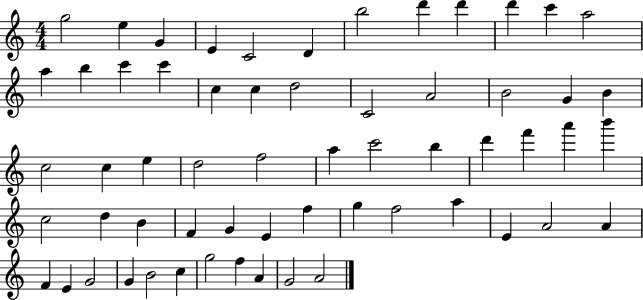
G5/h E5/q G4/q E4/q C4/h D4/q B5/h D6/q D6/q D6/q C6/q A5/h A5/q B5/q C6/q C6/q C5/q C5/q D5/h C4/h A4/h B4/h G4/q B4/q C5/h C5/q E5/q D5/h F5/h A5/q C6/h B5/q D6/q F6/q A6/q B6/q C5/h D5/q B4/q F4/q G4/q E4/q F5/q G5/q F5/h A5/q E4/q A4/h A4/q F4/q E4/q G4/h G4/q B4/h C5/q G5/h F5/q A4/q G4/h A4/h